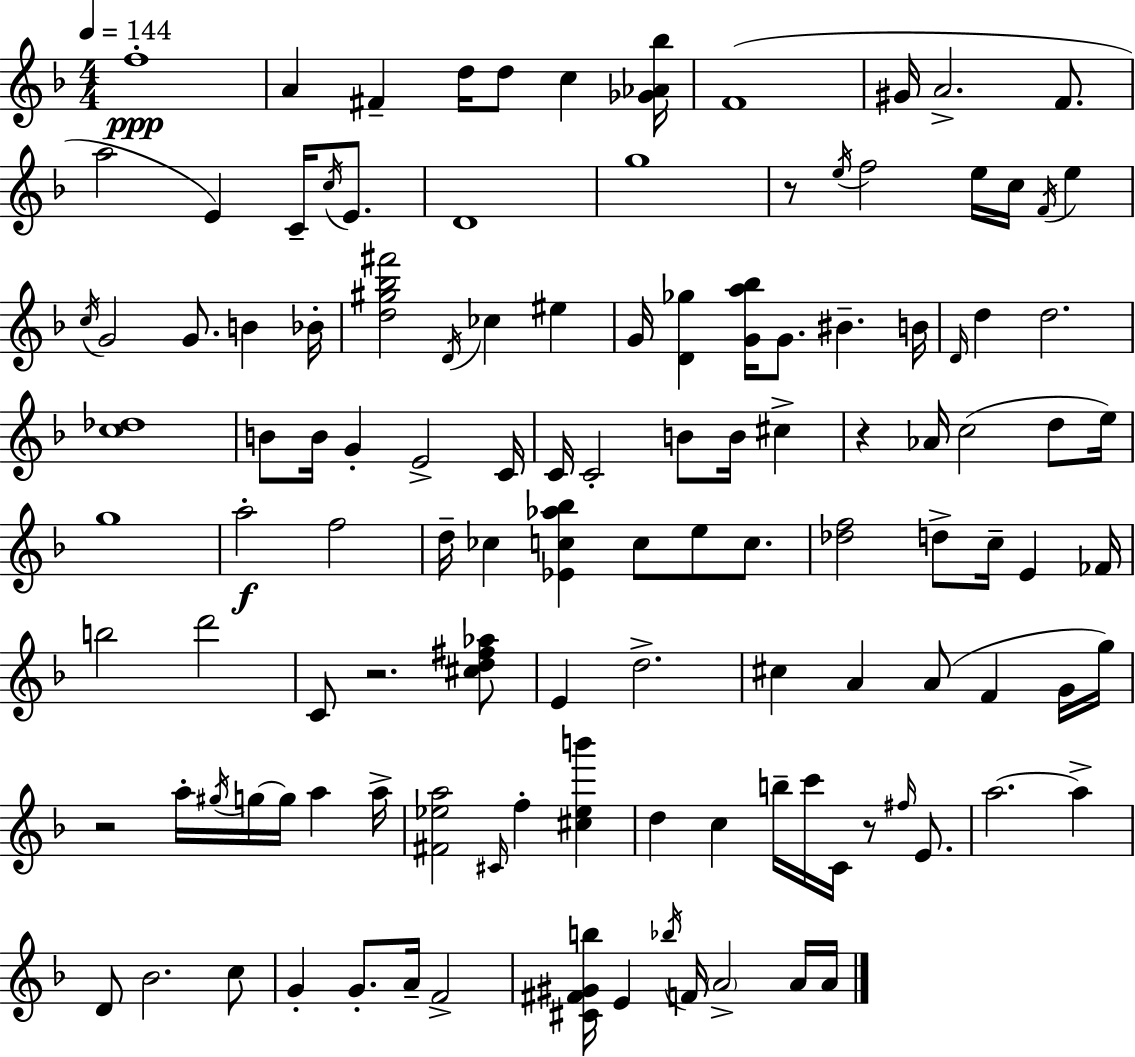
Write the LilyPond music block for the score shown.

{
  \clef treble
  \numericTimeSignature
  \time 4/4
  \key d \minor
  \tempo 4 = 144
  f''1-.\ppp | a'4 fis'4-- d''16 d''8 c''4 <ges' aes' bes''>16 | f'1( | gis'16 a'2.-> f'8. | \break a''2 e'4) c'16-- \acciaccatura { c''16 } e'8. | d'1 | g''1 | r8 \acciaccatura { e''16 } f''2 e''16 c''16 \acciaccatura { f'16 } e''4 | \break \acciaccatura { c''16 } g'2 g'8. b'4 bes'16-. | <d'' gis'' bes'' fis'''>2 \acciaccatura { d'16 } ces''4 eis''4 | g'16 <d' ges''>4 <g' a'' bes''>16 g'8. bis'4.-- b'16 | \grace { d'16 } d''4 d''2. | \break <c'' des''>1 | b'8 b'16 g'4-. e'2-> c'16 | c'16 c'2-. b'8 b'16 cis''4-> | r4 aes'16 c''2( d''8 e''16) | \break g''1 | a''2-.\f f''2 | d''16-- ces''4 <ees' c'' aes'' bes''>4 c''8 e''8 c''8. | <des'' f''>2 d''8-> c''16-- e'4 fes'16 | \break b''2 d'''2 | c'8 r2. <cis'' d'' fis'' aes''>8 | e'4 d''2.-> | cis''4 a'4 a'8( f'4 g'16 g''16) | \break r2 a''16-. \acciaccatura { gis''16 } g''16~ g''16 a''4 a''16-> | <fis' ees'' a''>2 \grace { cis'16 } f''4-. <cis'' ees'' b'''>4 | d''4 c''4 b''16-- c'''16 c'16 r8 \grace { fis''16 } e'8. | a''2.~ a''4-> | \break d'8 bes'2. c''8 | g'4-. g'8.-. a'16-- f'2-> | <cis' fis' gis' b''>16 e'4 \acciaccatura { bes''16 } f'16 \parenthesize a'2-> a'16 a'16 | \bar "|."
}